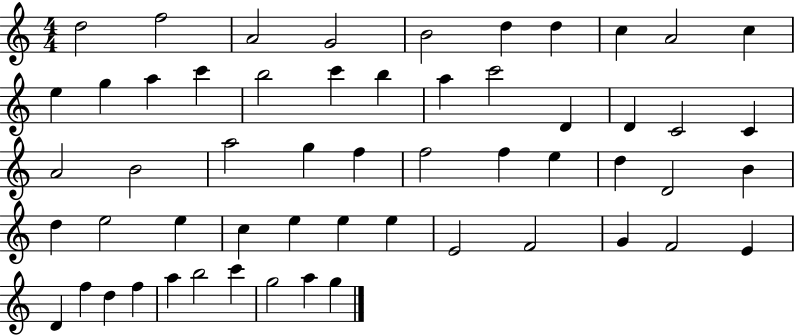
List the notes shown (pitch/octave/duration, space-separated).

D5/h F5/h A4/h G4/h B4/h D5/q D5/q C5/q A4/h C5/q E5/q G5/q A5/q C6/q B5/h C6/q B5/q A5/q C6/h D4/q D4/q C4/h C4/q A4/h B4/h A5/h G5/q F5/q F5/h F5/q E5/q D5/q D4/h B4/q D5/q E5/h E5/q C5/q E5/q E5/q E5/q E4/h F4/h G4/q F4/h E4/q D4/q F5/q D5/q F5/q A5/q B5/h C6/q G5/h A5/q G5/q